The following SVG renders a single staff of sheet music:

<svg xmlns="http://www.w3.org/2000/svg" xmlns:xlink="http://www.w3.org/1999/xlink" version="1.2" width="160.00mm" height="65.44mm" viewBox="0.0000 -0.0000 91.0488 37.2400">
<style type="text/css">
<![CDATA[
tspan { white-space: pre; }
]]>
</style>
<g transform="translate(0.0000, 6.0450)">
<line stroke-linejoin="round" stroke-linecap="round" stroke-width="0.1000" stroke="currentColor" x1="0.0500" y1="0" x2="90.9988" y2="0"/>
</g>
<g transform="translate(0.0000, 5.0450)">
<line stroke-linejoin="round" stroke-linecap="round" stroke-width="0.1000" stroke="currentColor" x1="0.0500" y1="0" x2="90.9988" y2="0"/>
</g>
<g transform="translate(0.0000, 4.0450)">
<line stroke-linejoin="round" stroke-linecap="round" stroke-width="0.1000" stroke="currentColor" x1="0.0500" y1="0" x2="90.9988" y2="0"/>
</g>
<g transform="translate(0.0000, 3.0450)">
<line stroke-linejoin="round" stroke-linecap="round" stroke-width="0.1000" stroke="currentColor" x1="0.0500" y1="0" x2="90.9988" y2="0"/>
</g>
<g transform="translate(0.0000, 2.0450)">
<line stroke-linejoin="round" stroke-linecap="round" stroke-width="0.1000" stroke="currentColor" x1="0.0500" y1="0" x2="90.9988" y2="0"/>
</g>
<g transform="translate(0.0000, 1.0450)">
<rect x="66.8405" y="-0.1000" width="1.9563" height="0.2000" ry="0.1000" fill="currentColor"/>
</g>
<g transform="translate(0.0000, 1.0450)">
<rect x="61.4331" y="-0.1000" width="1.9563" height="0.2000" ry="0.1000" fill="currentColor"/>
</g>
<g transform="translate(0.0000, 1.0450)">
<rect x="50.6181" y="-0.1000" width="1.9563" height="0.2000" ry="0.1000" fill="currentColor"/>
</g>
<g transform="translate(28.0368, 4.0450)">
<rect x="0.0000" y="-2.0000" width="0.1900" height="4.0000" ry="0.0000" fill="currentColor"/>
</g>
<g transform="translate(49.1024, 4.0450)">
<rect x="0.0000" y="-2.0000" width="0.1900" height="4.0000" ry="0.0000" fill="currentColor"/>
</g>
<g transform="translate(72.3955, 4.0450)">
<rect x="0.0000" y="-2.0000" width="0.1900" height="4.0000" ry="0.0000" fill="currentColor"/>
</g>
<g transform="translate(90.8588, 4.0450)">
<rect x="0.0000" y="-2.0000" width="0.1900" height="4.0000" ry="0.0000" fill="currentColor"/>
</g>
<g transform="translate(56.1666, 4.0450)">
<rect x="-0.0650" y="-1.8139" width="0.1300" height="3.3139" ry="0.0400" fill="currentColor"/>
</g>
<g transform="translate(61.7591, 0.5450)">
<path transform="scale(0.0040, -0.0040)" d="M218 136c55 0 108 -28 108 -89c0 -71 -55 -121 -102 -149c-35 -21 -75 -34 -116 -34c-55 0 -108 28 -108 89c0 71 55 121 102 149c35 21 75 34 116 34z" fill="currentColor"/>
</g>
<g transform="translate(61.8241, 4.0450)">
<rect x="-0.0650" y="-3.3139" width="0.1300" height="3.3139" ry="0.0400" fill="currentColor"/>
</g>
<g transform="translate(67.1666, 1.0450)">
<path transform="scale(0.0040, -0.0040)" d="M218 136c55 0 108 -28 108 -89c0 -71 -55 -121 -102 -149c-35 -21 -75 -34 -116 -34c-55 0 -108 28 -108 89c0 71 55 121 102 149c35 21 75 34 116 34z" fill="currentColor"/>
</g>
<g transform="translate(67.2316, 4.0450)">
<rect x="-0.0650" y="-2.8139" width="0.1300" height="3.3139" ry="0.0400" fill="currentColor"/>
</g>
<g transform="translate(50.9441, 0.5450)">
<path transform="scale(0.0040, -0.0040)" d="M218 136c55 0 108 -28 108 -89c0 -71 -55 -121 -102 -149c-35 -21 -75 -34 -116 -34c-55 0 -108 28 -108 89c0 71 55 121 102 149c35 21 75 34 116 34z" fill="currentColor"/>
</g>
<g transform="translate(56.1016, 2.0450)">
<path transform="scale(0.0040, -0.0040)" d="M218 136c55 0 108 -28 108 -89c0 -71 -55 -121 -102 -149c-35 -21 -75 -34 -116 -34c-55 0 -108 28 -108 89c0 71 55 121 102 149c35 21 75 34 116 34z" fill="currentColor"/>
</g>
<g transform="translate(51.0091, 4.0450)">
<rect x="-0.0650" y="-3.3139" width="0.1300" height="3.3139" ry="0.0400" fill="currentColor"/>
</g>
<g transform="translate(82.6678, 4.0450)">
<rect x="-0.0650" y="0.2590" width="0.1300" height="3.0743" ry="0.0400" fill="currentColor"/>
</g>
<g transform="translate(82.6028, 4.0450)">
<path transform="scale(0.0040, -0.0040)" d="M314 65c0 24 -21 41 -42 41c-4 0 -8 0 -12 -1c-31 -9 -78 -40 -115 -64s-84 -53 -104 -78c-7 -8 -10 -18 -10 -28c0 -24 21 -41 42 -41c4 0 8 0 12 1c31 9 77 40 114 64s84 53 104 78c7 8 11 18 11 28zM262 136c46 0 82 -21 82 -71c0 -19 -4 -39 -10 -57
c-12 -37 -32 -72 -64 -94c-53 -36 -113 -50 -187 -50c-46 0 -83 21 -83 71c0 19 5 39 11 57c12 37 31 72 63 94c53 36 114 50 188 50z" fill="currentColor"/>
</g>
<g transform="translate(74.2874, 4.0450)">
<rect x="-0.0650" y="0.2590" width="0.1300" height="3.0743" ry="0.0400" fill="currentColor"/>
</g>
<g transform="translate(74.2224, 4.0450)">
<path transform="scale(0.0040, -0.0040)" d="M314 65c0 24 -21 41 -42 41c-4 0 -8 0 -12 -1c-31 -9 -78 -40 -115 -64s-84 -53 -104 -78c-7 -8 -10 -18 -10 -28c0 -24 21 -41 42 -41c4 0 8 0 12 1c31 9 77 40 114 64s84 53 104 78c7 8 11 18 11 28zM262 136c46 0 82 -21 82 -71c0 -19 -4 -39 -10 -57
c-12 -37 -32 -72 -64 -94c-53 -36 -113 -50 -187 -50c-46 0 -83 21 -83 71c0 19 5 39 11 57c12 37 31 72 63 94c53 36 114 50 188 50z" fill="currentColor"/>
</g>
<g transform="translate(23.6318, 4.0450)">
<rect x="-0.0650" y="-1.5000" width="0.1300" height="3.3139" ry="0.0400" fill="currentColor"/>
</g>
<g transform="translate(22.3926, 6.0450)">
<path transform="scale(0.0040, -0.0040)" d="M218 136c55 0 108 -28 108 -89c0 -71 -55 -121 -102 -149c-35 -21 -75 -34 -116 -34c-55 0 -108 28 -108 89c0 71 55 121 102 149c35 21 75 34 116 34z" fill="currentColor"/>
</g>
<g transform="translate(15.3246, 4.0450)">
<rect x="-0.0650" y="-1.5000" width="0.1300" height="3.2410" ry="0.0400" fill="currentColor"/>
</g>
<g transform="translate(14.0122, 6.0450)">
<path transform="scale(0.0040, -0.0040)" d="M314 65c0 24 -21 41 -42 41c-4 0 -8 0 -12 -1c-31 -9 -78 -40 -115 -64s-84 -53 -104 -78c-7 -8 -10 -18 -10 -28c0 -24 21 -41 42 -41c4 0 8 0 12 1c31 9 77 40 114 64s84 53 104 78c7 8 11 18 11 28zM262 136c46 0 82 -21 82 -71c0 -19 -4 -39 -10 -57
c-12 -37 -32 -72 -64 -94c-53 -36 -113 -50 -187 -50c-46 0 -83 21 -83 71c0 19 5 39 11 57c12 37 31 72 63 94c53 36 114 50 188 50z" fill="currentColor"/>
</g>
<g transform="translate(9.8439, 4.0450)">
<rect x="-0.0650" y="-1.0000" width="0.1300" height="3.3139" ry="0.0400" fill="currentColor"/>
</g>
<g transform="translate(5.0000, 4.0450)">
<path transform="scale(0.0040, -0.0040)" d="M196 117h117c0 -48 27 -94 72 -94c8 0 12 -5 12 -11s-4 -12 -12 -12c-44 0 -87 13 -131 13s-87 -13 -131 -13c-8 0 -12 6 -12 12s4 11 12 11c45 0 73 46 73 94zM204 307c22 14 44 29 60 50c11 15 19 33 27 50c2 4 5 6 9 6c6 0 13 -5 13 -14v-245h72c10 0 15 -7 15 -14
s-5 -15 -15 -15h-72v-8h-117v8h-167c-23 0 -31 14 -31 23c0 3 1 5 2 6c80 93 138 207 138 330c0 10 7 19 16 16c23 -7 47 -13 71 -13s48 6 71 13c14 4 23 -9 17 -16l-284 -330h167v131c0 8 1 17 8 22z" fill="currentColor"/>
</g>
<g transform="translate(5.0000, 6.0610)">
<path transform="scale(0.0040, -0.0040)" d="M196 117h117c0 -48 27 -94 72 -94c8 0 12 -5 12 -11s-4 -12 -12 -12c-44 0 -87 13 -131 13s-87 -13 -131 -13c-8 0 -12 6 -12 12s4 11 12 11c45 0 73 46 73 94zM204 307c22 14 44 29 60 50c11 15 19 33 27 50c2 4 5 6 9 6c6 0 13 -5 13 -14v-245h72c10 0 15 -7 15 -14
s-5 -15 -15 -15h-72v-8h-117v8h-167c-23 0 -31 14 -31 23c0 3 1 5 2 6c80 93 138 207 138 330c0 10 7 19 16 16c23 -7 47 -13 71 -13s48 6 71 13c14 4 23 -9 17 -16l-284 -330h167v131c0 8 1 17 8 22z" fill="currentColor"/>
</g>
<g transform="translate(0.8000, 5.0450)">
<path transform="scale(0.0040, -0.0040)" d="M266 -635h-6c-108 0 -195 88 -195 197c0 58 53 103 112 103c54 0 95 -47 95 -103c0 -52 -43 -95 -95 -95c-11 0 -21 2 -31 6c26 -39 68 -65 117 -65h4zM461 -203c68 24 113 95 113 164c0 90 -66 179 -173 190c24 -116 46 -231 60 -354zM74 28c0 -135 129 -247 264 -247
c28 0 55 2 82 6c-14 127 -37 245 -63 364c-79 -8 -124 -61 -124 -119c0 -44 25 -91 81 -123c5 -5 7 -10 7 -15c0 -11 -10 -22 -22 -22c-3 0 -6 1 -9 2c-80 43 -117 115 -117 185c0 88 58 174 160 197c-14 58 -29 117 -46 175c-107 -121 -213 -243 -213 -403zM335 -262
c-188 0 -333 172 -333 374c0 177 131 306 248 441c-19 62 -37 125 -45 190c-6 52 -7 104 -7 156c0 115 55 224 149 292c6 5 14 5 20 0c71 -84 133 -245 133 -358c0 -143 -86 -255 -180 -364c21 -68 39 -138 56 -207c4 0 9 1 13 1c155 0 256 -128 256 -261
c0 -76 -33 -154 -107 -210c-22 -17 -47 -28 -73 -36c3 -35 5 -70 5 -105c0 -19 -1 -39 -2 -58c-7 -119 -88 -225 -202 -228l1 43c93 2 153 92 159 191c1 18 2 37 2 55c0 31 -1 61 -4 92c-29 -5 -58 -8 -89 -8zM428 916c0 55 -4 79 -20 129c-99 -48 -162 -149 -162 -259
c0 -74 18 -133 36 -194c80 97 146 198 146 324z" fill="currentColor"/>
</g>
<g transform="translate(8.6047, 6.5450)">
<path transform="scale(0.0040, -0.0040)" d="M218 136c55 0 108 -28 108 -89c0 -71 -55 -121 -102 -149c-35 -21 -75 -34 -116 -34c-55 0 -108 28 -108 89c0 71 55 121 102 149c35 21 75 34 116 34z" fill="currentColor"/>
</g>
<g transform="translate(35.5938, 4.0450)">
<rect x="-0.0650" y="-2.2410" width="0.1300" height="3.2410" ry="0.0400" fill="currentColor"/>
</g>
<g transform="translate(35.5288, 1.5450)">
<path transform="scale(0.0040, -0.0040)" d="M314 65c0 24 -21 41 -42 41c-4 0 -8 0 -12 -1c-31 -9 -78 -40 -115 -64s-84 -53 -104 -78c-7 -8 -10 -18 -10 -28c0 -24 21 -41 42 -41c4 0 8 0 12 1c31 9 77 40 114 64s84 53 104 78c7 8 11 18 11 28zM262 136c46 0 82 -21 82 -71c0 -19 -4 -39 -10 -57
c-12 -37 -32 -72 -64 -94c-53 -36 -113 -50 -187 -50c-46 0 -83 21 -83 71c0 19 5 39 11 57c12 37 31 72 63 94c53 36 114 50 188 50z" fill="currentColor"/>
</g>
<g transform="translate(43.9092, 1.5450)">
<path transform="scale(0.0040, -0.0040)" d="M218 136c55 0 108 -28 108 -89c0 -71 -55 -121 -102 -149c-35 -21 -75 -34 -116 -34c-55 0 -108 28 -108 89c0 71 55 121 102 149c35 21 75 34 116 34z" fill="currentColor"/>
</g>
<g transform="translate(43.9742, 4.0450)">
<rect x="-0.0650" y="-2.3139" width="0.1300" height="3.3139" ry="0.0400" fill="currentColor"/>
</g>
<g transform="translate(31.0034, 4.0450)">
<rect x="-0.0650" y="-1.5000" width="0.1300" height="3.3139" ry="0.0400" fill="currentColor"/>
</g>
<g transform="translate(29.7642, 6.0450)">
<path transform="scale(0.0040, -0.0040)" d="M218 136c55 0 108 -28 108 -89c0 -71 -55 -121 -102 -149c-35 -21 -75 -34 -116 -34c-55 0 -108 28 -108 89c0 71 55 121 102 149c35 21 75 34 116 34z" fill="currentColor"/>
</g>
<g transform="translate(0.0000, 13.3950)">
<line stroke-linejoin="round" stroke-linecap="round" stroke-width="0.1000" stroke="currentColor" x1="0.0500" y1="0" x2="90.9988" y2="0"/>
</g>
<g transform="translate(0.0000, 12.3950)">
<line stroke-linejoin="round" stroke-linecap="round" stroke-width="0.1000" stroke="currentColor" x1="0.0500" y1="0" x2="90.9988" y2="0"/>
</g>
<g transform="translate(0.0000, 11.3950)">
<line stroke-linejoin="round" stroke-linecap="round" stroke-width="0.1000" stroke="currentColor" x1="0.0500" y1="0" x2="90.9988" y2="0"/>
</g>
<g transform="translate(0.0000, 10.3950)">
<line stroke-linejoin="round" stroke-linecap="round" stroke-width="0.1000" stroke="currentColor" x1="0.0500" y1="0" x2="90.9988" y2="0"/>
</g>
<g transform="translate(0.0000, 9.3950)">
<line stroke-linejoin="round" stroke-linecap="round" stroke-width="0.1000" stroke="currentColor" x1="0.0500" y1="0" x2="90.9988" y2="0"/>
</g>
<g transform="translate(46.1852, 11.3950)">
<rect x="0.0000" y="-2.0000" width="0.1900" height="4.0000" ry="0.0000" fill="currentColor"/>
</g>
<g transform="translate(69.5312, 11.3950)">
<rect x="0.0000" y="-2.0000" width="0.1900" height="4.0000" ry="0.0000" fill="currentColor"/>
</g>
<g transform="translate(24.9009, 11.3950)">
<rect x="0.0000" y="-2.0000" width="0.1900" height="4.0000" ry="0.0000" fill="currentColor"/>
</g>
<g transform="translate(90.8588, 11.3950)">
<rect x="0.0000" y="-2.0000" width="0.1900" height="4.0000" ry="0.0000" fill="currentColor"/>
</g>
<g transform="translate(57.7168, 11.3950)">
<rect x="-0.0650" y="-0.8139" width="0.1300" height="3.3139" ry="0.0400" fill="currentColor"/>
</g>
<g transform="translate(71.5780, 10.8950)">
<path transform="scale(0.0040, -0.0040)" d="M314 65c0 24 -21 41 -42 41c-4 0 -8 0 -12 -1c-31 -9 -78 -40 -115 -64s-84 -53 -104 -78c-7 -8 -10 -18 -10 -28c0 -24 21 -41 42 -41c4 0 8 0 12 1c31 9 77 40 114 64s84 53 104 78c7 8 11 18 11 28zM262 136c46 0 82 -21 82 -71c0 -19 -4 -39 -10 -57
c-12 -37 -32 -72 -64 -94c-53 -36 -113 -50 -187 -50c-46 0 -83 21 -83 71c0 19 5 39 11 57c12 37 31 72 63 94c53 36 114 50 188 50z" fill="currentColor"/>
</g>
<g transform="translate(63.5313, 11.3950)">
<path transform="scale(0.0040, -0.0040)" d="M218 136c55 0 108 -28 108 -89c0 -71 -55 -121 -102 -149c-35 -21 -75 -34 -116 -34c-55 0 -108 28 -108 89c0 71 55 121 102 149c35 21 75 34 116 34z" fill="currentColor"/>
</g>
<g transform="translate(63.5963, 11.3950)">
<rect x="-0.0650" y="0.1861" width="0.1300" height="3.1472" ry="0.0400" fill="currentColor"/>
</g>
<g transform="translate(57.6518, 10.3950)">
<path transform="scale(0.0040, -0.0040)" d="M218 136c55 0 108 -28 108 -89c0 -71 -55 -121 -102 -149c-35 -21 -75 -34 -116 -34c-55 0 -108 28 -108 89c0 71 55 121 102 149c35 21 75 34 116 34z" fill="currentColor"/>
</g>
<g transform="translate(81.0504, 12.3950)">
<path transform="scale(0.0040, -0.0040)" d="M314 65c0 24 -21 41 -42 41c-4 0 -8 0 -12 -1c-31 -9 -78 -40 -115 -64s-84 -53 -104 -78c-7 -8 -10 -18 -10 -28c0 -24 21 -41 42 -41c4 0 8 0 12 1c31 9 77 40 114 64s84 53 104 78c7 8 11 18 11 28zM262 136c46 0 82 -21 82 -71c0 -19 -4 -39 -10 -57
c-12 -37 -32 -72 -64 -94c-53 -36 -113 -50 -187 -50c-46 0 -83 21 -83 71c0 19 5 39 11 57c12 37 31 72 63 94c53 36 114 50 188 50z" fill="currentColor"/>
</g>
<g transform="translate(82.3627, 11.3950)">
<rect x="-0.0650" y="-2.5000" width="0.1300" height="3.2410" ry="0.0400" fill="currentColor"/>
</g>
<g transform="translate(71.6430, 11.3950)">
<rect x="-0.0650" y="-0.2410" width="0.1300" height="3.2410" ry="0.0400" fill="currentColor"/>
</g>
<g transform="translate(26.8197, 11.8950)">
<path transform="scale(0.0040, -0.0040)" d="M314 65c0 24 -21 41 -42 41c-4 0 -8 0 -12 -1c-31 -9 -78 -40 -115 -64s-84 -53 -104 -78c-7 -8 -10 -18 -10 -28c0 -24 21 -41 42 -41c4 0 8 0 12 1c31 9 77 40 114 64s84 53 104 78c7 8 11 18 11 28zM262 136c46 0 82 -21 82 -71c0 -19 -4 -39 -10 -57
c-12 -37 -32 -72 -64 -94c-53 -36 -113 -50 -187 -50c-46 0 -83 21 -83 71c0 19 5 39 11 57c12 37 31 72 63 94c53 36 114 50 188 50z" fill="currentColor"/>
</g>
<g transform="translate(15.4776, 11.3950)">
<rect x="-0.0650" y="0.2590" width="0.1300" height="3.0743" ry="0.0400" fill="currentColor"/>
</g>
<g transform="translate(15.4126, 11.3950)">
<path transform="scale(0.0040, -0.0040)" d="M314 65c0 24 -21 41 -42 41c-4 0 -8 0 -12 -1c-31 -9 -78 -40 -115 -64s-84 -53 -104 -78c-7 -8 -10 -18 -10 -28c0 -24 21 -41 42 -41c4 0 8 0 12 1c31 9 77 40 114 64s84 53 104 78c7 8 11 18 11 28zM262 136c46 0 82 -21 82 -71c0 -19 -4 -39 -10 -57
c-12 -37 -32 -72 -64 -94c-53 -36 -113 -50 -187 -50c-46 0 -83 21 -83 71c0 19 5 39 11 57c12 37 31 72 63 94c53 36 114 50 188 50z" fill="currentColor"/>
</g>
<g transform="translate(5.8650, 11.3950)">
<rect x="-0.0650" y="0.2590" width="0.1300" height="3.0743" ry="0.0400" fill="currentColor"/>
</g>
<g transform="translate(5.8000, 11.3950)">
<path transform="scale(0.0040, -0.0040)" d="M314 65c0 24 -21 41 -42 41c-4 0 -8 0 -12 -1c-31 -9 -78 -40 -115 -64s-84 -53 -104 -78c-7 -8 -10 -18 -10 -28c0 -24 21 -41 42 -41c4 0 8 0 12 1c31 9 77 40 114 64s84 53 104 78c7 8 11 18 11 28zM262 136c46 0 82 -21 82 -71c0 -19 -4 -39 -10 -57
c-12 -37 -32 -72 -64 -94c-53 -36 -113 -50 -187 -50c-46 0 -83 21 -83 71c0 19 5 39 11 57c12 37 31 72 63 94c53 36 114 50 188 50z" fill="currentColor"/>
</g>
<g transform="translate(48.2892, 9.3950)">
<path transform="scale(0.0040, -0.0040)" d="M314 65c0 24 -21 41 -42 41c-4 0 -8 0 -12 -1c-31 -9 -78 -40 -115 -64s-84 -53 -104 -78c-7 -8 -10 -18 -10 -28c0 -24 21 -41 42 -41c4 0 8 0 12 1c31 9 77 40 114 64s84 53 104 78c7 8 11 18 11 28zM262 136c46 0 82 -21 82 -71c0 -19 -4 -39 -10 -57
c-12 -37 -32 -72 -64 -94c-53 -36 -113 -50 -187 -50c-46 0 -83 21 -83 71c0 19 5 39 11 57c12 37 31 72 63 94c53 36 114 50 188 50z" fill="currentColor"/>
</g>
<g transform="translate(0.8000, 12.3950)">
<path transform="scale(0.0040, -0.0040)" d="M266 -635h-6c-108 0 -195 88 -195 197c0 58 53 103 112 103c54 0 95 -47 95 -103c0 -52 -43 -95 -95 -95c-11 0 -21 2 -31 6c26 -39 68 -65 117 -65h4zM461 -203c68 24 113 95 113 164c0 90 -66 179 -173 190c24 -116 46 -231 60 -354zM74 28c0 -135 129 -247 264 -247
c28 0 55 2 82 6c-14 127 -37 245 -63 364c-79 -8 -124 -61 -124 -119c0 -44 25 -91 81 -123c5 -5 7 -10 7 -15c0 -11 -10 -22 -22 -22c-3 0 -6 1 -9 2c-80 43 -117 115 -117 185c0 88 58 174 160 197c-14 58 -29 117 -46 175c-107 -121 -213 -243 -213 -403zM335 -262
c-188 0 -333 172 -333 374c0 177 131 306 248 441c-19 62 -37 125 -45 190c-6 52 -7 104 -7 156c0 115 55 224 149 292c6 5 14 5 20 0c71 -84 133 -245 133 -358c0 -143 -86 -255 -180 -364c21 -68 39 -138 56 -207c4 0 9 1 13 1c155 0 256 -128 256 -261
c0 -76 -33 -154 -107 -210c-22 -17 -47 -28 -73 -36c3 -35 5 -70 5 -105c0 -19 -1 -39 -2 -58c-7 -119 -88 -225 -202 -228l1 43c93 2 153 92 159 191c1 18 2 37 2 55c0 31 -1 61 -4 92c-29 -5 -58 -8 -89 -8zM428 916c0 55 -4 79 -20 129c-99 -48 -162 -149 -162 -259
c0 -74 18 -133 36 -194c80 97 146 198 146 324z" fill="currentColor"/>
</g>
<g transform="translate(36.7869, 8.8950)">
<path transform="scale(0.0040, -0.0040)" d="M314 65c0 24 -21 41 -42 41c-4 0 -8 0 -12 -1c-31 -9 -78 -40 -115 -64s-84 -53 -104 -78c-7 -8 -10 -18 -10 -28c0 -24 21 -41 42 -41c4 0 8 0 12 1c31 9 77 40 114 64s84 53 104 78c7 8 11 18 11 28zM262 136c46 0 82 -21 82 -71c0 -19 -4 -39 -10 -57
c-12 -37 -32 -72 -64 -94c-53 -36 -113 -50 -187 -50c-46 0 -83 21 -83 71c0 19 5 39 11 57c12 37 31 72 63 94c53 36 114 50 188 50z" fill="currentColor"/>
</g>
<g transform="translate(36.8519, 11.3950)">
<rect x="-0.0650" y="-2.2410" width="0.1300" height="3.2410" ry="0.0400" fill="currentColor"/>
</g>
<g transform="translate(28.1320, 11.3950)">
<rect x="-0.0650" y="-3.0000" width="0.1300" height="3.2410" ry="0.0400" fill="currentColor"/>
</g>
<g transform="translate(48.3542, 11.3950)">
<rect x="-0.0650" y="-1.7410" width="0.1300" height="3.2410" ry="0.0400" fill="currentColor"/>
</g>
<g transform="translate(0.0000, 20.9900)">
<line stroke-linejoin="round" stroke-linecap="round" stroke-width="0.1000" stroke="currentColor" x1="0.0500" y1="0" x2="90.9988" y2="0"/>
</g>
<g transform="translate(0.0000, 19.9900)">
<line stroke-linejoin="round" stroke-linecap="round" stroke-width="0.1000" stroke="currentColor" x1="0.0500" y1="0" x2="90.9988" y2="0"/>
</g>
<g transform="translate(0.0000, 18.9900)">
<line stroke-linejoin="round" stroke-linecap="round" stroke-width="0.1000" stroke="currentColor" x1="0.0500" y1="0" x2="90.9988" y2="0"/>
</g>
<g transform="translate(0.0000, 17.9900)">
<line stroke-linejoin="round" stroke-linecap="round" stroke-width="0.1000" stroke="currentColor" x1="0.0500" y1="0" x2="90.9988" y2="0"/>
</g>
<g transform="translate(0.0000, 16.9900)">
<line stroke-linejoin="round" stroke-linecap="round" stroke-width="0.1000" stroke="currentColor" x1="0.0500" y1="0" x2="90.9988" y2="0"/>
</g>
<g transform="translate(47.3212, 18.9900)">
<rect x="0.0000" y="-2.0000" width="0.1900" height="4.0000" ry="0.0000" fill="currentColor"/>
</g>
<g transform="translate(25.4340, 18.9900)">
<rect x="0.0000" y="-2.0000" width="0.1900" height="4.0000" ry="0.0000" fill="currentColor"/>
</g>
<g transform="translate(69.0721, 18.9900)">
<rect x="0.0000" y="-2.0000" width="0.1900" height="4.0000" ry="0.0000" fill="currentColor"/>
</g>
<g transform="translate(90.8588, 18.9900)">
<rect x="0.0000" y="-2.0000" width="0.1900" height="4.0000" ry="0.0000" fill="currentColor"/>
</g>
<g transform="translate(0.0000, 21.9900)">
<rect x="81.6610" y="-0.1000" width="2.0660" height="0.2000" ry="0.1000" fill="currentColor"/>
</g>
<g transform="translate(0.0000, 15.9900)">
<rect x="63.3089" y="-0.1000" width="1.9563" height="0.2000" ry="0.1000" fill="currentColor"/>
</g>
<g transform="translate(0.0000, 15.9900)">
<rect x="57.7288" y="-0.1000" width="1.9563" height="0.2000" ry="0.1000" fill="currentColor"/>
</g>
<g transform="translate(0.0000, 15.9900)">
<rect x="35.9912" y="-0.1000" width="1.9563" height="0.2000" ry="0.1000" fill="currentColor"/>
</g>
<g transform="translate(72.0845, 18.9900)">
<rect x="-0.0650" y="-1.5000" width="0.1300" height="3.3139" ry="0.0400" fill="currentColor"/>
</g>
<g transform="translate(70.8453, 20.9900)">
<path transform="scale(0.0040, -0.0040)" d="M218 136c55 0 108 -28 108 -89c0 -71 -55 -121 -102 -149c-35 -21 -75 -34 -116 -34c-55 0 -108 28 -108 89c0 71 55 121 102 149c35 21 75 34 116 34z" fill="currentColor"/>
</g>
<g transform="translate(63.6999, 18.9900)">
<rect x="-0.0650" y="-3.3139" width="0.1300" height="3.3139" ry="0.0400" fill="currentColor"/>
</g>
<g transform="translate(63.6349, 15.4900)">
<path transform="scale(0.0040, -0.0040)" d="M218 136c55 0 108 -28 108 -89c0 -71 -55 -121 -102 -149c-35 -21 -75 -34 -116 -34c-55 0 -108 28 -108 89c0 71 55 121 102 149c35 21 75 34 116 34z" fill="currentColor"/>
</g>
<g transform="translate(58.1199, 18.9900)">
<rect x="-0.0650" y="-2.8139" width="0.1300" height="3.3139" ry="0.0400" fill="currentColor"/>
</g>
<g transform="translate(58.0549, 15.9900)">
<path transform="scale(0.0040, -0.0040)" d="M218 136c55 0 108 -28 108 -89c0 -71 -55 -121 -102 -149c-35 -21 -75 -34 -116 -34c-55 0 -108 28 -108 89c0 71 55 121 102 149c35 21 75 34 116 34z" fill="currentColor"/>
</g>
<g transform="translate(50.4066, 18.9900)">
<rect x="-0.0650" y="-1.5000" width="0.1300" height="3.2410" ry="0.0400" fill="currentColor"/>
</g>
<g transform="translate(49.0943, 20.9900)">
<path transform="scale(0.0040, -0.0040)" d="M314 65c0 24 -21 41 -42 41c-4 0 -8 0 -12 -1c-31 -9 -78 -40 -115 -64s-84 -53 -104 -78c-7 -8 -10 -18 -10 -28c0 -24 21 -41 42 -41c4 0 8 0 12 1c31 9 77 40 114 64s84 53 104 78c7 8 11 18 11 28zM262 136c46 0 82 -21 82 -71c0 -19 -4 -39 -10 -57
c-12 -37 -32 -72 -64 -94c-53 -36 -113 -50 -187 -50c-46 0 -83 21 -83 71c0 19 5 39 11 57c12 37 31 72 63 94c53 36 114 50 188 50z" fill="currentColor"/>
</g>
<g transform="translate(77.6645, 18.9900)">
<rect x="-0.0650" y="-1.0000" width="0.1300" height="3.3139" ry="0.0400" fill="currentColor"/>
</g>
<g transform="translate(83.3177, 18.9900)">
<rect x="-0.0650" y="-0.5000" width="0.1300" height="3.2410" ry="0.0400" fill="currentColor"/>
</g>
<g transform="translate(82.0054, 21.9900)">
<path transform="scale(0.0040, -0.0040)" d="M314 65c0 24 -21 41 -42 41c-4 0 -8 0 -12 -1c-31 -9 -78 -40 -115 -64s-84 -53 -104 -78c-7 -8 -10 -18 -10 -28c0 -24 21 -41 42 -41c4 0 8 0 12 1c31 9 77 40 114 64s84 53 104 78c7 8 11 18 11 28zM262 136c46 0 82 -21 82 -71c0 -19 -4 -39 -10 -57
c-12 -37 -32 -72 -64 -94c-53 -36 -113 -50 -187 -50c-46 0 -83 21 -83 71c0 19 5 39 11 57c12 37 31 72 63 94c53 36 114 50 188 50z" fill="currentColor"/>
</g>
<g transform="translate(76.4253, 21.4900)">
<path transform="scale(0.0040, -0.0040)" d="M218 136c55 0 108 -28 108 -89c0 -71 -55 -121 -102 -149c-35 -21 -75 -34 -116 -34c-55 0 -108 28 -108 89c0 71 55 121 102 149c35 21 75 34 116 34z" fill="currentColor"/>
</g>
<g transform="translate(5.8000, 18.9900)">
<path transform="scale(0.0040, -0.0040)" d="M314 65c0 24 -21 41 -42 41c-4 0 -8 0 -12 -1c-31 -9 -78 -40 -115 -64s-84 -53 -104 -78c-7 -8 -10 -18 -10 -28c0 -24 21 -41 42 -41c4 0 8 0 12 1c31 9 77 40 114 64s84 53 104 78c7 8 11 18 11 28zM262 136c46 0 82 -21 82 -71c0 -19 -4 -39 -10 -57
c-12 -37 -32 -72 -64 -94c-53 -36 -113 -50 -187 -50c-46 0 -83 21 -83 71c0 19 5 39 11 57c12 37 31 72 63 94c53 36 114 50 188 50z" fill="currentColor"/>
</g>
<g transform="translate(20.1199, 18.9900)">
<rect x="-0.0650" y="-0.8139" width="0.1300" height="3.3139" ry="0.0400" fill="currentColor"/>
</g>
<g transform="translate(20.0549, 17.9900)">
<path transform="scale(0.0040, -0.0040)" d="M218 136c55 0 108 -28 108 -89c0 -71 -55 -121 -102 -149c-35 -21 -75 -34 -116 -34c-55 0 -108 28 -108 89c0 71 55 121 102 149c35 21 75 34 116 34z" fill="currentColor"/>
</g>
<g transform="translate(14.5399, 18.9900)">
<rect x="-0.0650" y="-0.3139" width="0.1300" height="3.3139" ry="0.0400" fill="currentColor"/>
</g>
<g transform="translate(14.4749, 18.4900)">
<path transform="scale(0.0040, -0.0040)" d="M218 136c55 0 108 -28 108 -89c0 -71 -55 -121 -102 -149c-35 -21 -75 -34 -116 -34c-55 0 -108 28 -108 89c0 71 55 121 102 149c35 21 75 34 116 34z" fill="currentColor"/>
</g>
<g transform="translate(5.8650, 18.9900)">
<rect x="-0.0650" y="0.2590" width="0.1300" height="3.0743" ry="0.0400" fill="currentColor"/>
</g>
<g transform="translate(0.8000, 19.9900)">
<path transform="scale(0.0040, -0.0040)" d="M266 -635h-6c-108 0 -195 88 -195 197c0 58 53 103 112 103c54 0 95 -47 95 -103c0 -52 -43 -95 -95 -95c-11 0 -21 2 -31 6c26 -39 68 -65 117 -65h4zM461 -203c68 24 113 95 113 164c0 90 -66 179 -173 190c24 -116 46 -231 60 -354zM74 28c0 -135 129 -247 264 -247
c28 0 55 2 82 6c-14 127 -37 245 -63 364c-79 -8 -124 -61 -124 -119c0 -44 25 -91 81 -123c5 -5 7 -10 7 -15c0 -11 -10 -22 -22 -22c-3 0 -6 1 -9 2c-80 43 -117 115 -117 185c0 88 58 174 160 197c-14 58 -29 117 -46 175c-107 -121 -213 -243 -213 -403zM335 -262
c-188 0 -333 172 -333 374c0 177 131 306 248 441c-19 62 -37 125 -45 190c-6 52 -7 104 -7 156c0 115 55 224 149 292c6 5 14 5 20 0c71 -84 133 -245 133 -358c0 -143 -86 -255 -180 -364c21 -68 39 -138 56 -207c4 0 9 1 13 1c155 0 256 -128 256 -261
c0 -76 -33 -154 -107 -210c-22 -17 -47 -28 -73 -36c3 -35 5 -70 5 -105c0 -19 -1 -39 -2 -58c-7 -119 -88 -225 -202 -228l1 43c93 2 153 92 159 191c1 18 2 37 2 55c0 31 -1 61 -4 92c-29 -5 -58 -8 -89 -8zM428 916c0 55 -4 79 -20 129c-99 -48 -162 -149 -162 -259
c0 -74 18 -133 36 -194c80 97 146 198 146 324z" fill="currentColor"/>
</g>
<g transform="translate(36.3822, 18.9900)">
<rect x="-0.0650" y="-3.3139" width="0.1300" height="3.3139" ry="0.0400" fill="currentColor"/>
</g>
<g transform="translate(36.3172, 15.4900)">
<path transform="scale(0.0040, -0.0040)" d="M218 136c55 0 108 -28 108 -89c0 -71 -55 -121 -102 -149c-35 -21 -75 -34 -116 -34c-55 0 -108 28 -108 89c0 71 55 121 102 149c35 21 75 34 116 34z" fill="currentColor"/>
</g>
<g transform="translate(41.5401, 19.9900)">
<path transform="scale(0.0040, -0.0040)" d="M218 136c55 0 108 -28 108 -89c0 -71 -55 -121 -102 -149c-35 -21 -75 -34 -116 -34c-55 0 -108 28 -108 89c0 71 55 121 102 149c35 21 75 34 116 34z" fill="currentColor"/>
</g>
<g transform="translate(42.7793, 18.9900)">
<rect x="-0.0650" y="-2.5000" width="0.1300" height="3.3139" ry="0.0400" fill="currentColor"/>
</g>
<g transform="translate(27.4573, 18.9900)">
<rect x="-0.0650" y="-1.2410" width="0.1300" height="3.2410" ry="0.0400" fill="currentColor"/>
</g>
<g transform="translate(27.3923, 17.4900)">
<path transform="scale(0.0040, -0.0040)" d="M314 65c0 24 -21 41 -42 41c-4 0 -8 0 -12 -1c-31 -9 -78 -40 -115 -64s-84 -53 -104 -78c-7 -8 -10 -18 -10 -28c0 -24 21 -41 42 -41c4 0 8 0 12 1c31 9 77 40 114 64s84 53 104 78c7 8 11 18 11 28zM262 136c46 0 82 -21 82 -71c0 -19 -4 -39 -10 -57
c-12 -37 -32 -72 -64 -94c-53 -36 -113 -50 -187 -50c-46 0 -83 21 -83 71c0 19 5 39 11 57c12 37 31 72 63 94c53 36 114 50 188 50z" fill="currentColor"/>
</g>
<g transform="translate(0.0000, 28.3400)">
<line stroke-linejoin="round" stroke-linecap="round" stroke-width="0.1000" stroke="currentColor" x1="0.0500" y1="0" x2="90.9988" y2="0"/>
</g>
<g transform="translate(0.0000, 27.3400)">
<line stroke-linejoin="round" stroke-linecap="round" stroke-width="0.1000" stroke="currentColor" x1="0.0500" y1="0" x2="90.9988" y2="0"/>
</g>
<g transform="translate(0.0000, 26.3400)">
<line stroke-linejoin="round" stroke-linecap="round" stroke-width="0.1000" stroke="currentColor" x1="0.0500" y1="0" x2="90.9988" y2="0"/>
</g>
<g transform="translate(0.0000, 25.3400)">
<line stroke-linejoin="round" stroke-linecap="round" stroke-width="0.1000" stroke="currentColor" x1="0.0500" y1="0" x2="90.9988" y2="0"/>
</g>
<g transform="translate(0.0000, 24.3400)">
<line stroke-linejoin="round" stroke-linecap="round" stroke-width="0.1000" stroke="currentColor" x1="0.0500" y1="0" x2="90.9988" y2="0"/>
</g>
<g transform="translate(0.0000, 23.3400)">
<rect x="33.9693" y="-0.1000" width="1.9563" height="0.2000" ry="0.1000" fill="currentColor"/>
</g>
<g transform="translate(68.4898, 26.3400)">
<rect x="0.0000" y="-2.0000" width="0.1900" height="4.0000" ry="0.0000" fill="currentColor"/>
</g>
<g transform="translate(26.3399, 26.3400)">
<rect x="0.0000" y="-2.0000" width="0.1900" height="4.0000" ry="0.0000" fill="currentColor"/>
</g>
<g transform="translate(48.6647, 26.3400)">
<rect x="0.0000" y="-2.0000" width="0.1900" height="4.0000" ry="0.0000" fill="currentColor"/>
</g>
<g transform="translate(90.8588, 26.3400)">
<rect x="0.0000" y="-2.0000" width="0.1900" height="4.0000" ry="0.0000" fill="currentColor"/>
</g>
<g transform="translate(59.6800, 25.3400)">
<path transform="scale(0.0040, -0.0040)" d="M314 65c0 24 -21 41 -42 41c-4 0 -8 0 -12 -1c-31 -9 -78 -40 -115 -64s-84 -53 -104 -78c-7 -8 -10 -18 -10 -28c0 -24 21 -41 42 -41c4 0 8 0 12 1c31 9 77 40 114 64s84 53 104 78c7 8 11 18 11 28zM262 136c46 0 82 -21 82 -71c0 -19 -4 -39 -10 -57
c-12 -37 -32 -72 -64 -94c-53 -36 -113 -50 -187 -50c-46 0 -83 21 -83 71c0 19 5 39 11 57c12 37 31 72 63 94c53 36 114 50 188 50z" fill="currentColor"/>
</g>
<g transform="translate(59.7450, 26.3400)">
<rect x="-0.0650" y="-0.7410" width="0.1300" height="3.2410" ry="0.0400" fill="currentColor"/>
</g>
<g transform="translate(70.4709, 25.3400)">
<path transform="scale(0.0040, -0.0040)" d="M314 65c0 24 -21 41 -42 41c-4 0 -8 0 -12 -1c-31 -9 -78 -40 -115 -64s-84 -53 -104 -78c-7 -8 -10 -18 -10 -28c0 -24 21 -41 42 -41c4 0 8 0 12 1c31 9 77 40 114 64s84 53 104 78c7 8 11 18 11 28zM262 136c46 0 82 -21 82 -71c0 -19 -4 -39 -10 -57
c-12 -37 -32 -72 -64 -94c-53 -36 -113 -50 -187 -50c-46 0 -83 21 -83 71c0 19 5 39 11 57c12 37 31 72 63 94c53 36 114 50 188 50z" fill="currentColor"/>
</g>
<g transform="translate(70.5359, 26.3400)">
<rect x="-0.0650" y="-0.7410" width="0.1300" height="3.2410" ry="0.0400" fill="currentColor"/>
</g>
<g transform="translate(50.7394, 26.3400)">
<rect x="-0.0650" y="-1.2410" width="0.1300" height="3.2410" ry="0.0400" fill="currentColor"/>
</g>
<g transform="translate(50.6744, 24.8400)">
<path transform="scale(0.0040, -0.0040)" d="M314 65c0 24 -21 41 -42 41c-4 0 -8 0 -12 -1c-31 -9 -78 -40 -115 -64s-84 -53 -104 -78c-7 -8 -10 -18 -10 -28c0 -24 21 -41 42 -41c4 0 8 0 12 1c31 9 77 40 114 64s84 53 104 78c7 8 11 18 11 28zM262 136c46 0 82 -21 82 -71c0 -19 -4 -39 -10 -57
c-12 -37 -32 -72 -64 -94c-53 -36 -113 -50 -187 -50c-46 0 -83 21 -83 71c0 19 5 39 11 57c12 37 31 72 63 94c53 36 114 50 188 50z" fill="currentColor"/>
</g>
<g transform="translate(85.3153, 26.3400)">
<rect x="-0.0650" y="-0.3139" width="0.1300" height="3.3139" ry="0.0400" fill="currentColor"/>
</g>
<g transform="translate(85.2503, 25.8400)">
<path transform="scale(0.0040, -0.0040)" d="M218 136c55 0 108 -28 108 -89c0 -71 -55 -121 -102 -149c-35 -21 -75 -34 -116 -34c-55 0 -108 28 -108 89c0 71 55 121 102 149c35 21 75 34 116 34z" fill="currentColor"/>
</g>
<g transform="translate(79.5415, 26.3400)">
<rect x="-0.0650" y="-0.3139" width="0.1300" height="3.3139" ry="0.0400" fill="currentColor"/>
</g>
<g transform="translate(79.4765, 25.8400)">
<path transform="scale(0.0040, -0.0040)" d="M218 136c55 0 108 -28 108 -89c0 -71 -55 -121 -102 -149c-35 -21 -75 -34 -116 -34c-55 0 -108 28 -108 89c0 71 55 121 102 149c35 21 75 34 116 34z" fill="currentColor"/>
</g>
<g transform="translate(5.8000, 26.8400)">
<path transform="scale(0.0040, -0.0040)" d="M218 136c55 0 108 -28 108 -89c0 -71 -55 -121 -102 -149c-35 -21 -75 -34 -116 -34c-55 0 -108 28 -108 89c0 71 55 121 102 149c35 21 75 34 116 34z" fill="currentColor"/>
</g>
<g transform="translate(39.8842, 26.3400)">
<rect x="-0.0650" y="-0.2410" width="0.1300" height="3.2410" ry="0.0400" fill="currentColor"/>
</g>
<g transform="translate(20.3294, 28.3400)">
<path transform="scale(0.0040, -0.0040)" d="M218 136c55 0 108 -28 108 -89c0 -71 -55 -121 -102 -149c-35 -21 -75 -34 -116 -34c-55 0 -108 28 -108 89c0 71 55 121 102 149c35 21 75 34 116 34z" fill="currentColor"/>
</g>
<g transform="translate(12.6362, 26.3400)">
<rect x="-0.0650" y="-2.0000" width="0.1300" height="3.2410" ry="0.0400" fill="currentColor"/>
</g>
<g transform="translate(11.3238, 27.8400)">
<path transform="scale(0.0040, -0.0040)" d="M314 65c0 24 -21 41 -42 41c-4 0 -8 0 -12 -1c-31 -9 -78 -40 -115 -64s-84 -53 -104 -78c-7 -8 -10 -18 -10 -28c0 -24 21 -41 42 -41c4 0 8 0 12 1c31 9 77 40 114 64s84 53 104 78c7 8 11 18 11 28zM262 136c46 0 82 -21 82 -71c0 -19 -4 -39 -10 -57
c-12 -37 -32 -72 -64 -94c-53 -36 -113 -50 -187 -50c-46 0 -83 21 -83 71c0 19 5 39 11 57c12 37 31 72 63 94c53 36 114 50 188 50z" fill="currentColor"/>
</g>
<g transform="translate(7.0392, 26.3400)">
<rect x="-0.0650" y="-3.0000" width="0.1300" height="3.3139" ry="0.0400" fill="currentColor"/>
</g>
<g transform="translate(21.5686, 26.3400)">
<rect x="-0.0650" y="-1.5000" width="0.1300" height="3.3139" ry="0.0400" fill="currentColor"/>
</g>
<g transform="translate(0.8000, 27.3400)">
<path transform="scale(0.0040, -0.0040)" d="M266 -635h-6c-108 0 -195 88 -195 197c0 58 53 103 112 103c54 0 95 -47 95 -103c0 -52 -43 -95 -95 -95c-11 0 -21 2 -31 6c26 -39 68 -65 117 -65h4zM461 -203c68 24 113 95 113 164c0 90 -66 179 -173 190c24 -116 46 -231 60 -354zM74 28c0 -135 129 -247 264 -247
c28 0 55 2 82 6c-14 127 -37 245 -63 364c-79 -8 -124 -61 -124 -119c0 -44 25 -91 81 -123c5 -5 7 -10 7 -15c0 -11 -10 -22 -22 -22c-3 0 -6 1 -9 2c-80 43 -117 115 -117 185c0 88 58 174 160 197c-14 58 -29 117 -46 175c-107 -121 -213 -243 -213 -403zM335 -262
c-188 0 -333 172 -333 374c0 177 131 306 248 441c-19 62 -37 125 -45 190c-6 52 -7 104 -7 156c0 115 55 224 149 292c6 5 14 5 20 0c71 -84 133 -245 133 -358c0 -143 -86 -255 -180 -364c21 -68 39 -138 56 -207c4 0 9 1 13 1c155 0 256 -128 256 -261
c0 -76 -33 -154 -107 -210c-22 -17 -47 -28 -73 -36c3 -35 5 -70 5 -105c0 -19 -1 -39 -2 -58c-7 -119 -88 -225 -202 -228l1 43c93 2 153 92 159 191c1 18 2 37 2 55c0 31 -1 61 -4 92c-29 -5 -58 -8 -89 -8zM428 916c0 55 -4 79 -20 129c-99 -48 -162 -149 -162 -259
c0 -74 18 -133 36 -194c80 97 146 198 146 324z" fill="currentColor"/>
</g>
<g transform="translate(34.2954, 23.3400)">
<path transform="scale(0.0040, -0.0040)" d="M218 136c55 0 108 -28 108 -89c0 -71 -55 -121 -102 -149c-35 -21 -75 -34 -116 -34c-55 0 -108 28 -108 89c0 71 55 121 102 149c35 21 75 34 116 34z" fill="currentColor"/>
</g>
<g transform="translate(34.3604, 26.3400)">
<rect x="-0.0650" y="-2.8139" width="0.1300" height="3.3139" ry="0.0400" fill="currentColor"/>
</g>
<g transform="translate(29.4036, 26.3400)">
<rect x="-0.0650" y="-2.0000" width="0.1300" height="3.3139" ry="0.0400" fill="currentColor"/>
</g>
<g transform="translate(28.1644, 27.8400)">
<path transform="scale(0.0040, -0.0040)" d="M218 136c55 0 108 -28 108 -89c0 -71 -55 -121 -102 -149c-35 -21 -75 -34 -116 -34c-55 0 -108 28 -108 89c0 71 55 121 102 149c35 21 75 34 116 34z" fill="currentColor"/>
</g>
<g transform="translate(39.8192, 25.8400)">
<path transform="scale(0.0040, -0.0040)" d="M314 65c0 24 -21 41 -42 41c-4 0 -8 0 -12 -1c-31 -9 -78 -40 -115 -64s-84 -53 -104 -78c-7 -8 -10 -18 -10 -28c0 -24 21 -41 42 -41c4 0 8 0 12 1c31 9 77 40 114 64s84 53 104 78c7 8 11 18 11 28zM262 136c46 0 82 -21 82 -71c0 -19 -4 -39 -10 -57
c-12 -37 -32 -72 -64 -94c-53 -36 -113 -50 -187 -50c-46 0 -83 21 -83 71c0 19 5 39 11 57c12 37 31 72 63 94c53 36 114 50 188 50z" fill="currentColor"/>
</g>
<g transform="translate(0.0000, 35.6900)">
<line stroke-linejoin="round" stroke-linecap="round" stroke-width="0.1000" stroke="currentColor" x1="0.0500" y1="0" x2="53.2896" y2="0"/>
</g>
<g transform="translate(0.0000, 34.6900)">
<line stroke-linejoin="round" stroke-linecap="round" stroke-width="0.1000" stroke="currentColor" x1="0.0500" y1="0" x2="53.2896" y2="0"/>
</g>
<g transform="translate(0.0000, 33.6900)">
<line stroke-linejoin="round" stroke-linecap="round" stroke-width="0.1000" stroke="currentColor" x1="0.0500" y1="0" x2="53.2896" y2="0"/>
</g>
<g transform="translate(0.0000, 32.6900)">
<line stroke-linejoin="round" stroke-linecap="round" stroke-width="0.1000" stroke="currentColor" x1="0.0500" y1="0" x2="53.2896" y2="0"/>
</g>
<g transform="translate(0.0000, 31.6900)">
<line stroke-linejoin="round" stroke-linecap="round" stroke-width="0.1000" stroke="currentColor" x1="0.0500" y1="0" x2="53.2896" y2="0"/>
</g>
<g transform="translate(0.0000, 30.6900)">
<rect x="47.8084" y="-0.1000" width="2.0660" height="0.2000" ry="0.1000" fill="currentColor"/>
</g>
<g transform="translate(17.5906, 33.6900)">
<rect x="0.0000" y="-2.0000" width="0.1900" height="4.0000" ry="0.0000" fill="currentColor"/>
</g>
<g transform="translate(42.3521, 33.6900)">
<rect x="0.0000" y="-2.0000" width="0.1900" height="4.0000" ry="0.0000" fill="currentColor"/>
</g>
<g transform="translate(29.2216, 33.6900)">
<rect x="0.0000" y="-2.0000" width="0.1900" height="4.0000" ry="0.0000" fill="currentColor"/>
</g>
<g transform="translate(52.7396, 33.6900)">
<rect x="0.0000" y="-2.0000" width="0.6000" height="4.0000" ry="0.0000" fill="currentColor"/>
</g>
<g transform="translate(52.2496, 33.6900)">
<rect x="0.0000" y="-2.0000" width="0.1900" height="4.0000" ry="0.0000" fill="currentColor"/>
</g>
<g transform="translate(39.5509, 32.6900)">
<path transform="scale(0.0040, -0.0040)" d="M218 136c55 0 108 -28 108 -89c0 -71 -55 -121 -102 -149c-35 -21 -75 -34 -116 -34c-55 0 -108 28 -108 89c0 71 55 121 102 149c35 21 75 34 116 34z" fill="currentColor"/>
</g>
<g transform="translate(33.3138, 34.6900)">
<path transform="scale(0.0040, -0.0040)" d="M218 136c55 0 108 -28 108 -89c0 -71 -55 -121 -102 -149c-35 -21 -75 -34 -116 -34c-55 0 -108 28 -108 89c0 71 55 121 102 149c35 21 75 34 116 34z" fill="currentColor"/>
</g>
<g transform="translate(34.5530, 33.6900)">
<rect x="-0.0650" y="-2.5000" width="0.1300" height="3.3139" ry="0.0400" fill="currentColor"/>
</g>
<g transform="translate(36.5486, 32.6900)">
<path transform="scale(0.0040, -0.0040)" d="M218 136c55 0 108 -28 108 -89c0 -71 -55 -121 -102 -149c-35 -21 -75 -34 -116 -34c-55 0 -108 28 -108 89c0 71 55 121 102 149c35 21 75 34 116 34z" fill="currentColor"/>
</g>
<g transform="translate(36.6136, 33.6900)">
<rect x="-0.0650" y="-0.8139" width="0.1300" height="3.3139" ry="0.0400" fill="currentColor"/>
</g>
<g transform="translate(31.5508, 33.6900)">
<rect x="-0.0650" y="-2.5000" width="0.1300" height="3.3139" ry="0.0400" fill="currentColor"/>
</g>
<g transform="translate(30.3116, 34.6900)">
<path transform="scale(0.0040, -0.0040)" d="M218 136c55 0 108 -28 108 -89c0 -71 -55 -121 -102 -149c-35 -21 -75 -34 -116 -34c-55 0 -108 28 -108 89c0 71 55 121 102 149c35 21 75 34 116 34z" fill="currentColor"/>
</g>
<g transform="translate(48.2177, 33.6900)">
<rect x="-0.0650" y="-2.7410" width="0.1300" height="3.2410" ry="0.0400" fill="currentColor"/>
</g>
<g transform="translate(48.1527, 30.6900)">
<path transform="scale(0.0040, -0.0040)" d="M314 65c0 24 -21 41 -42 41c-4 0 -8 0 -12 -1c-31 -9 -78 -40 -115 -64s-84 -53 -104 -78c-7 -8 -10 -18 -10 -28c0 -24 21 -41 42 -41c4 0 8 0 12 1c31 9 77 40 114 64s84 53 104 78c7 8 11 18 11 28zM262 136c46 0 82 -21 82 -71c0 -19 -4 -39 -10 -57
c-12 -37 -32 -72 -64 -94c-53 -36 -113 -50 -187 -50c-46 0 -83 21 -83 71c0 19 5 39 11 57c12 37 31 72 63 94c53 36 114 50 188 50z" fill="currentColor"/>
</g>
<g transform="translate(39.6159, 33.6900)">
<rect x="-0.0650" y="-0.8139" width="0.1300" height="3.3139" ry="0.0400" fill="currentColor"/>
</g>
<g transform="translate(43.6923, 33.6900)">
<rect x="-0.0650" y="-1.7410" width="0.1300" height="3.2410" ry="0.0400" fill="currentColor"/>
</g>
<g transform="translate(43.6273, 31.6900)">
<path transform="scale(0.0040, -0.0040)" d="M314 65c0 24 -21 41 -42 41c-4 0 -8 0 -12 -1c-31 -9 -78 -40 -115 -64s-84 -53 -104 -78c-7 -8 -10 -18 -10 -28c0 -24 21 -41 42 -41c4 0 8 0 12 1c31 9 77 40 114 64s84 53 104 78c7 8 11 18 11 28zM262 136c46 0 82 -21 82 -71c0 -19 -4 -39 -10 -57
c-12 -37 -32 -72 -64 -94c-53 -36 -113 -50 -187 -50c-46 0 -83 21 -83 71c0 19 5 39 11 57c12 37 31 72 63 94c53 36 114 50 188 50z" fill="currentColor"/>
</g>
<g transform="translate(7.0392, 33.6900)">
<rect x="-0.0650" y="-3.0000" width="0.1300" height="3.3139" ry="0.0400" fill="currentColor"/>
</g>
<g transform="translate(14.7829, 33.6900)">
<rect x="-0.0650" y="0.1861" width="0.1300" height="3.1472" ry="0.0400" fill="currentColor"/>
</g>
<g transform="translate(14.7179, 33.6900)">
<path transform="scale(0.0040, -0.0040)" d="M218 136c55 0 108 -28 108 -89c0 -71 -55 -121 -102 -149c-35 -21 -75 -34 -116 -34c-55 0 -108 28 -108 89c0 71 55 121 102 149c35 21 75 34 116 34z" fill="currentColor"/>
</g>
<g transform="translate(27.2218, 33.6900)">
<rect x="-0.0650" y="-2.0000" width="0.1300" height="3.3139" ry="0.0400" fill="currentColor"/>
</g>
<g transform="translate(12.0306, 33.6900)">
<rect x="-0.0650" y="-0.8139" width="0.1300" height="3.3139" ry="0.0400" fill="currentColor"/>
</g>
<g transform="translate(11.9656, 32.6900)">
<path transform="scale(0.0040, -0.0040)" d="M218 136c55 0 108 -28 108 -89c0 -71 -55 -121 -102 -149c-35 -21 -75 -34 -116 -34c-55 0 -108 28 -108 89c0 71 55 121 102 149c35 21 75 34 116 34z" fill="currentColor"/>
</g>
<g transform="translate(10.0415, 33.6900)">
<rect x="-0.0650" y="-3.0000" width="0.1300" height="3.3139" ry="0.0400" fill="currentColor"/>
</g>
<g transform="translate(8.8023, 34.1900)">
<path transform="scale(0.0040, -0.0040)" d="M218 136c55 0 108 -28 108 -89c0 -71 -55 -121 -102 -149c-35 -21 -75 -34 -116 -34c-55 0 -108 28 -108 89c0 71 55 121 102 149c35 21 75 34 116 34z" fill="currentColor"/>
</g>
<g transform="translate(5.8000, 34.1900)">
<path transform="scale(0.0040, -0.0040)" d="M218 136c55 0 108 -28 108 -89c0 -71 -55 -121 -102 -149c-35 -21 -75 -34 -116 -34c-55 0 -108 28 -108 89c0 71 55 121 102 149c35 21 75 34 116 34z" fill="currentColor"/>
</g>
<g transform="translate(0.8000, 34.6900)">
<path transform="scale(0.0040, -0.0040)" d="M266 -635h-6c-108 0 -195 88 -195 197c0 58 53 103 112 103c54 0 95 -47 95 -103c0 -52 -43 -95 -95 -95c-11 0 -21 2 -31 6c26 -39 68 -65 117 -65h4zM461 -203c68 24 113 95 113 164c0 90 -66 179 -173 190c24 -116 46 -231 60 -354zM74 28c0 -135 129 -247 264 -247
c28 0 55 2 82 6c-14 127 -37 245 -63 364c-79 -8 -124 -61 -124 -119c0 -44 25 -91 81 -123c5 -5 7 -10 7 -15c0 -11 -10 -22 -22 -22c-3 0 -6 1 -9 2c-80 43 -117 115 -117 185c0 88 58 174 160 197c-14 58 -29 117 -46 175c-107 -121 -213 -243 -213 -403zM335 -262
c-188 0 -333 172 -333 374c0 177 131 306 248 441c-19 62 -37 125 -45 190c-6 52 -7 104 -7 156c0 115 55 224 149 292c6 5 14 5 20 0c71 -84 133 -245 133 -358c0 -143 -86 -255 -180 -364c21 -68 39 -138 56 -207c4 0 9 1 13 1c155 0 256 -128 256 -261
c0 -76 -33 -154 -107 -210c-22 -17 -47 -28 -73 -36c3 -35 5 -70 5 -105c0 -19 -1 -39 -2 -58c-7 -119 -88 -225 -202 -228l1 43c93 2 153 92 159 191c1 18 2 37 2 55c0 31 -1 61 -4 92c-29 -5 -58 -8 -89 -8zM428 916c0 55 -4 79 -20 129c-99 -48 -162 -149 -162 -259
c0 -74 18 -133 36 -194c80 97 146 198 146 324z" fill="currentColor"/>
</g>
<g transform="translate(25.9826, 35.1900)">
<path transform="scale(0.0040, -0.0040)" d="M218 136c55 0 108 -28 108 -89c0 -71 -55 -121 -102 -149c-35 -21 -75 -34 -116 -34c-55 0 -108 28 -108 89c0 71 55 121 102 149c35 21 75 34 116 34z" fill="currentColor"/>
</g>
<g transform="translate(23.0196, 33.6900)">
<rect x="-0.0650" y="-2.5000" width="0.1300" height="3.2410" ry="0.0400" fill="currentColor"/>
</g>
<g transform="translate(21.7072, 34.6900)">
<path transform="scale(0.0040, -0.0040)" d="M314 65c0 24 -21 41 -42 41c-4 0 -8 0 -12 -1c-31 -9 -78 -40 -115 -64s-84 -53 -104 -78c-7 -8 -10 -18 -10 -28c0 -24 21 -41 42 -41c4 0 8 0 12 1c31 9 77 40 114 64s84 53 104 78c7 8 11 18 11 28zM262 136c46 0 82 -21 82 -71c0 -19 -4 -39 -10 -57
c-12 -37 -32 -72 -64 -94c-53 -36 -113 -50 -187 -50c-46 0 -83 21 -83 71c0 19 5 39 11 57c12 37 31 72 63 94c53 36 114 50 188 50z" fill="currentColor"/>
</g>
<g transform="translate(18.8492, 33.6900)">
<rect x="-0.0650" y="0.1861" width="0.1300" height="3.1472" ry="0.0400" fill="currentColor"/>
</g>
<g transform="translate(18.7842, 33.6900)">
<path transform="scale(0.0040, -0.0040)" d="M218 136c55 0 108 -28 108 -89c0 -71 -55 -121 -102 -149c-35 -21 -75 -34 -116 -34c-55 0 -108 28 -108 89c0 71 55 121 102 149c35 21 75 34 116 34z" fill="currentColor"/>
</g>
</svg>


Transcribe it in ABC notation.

X:1
T:
M:4/4
L:1/8
K:C
D2 E4 E2 | E2 g4 g2 | b2 f2 b2 a2 | B4 B4 |
B4 B4 | A4 g4 | f4 d2 B2 | c4 G4 |
B4 c2 d2 | e4 b2 G2 | E4 a2 b2 | E2 D2 C4 |
A2 F4 E2 | F2 a2 c4 | e4 d4 | d4 c2 c2 |
A2 A2 d2 B2 | B2 G4 F2 | G2 G2 d2 d2 | f4 a4 |]